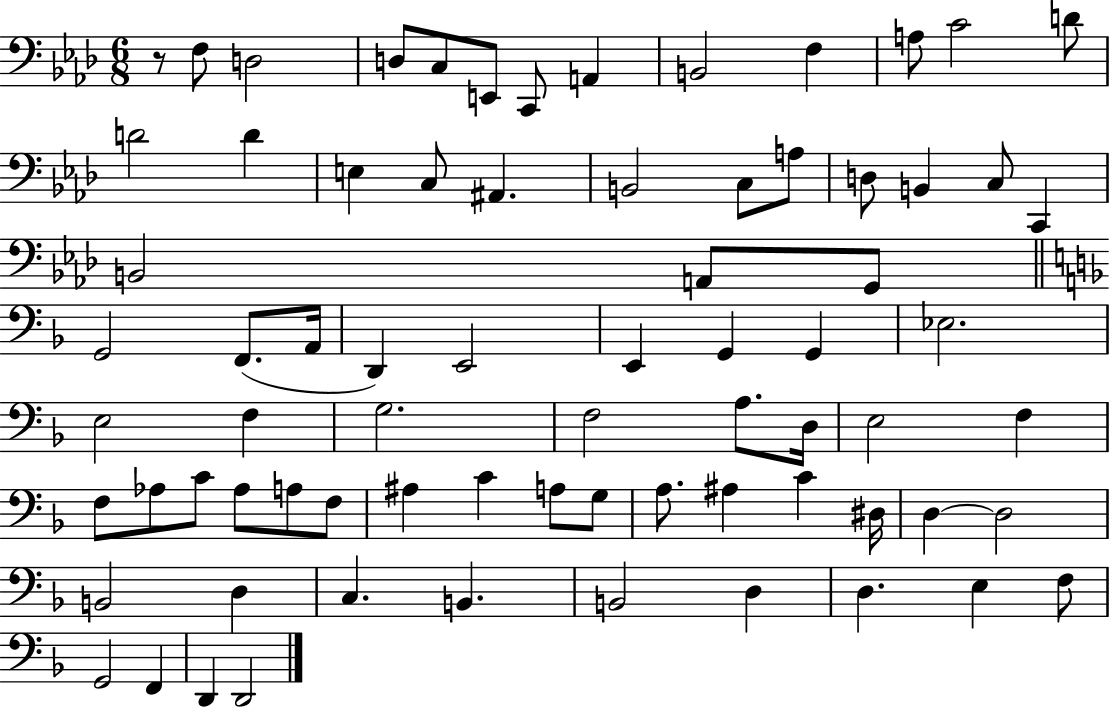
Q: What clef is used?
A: bass